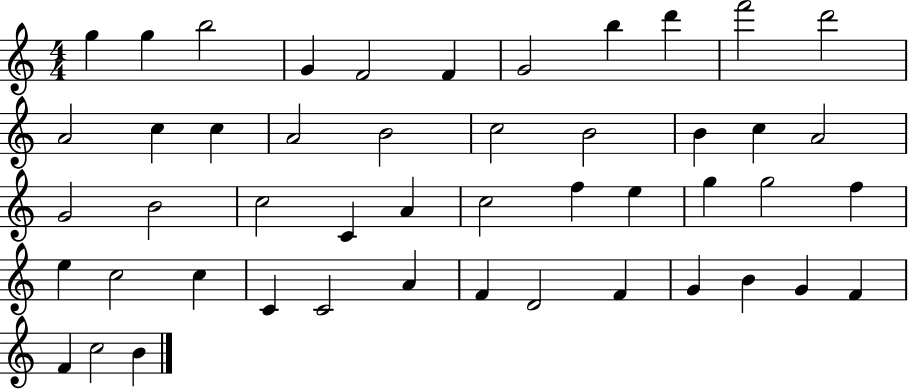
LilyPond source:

{
  \clef treble
  \numericTimeSignature
  \time 4/4
  \key c \major
  g''4 g''4 b''2 | g'4 f'2 f'4 | g'2 b''4 d'''4 | f'''2 d'''2 | \break a'2 c''4 c''4 | a'2 b'2 | c''2 b'2 | b'4 c''4 a'2 | \break g'2 b'2 | c''2 c'4 a'4 | c''2 f''4 e''4 | g''4 g''2 f''4 | \break e''4 c''2 c''4 | c'4 c'2 a'4 | f'4 d'2 f'4 | g'4 b'4 g'4 f'4 | \break f'4 c''2 b'4 | \bar "|."
}